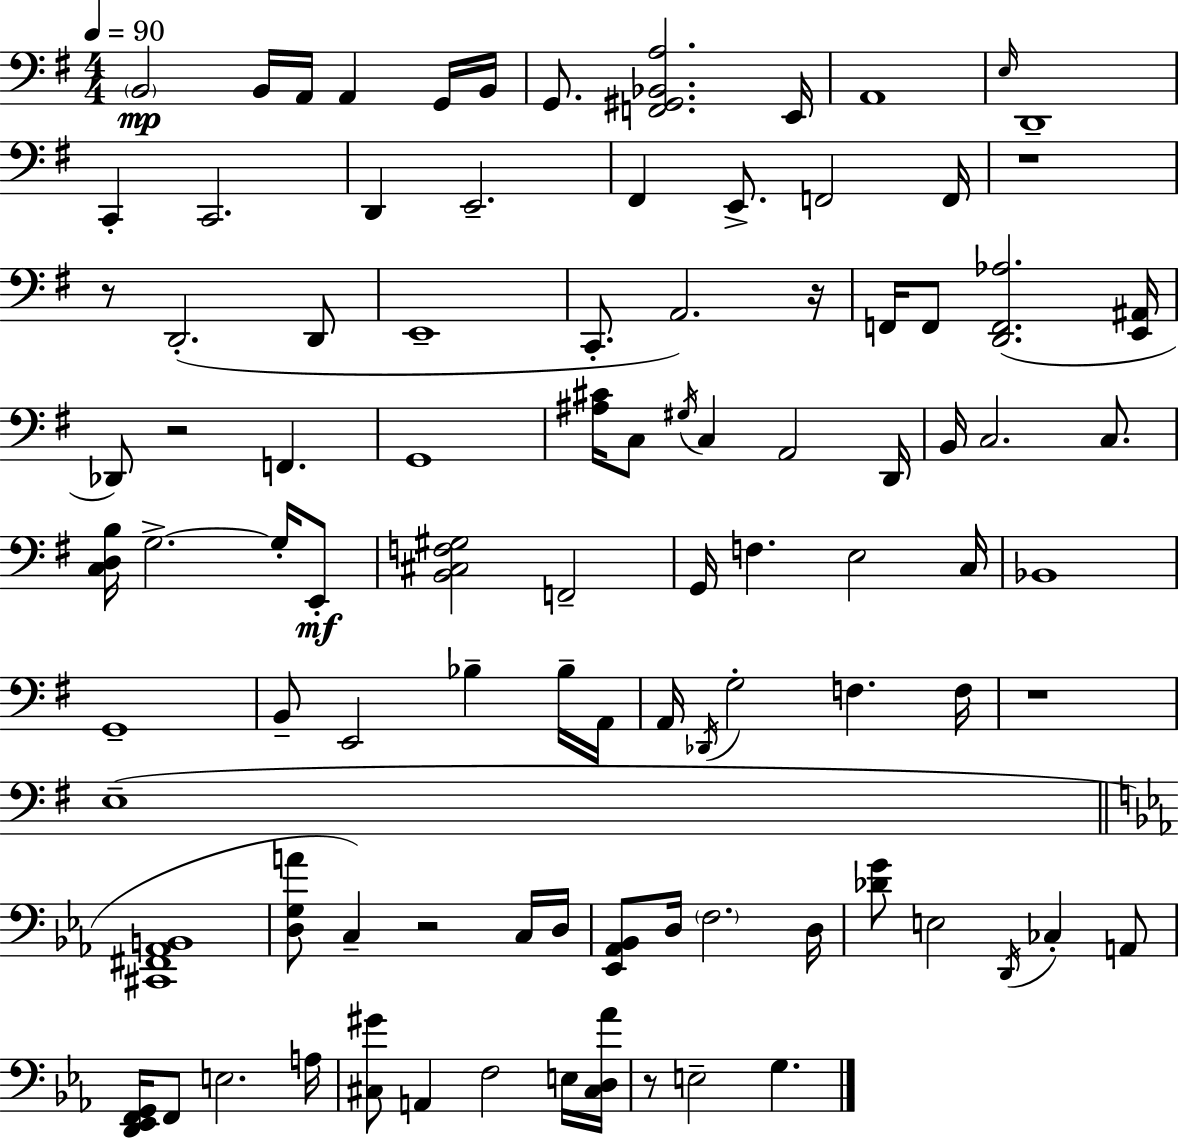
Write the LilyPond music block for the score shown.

{
  \clef bass
  \numericTimeSignature
  \time 4/4
  \key g \major
  \tempo 4 = 90
  \parenthesize b,2\mp b,16 a,16 a,4 g,16 b,16 | g,8. <f, gis, bes, a>2. e,16 | a,1 | \grace { e16 } d,1-- | \break c,4-. c,2. | d,4 e,2.-- | fis,4 e,8.-> f,2 f,16 | r1 | \break r8 d,2.-.( d,8 | e,1-- | c,8.-. a,2.) r16 | f,16 f,8 <d, f, aes>2.( <e, ais,>16 | \break des,8) r2 f,4. | g,1 | <ais cis'>16 c8 \acciaccatura { gis16 } c4 a,2 d,16 | b,16 c2. c8. | \break <c d b>16 g2.->~ g16-. e,8-.\mf | <b, cis f gis>2 f,2-- | g,16 f4. e2 c16 | bes,1 | \break g,1-- | b,8-- e,2 bes4-- bes16-- a,16 | a,16 \acciaccatura { des,16 } g2-. f4. f16 | r1 | \break e1--( | \bar "||" \break \key ees \major <cis, fis, aes, b,>1 | <d g a'>8 c4--) r2 c16 d16 | <ees, aes, bes,>8 d16 \parenthesize f2. d16 | <des' g'>8 e2 \acciaccatura { d,16 } ces4-. a,8 | \break <d, ees, f, g,>16 f,8 e2. a16 | <cis gis'>8 a,4 f2 e16 <cis d aes'>16 | r8 e2-- g4. | \bar "|."
}